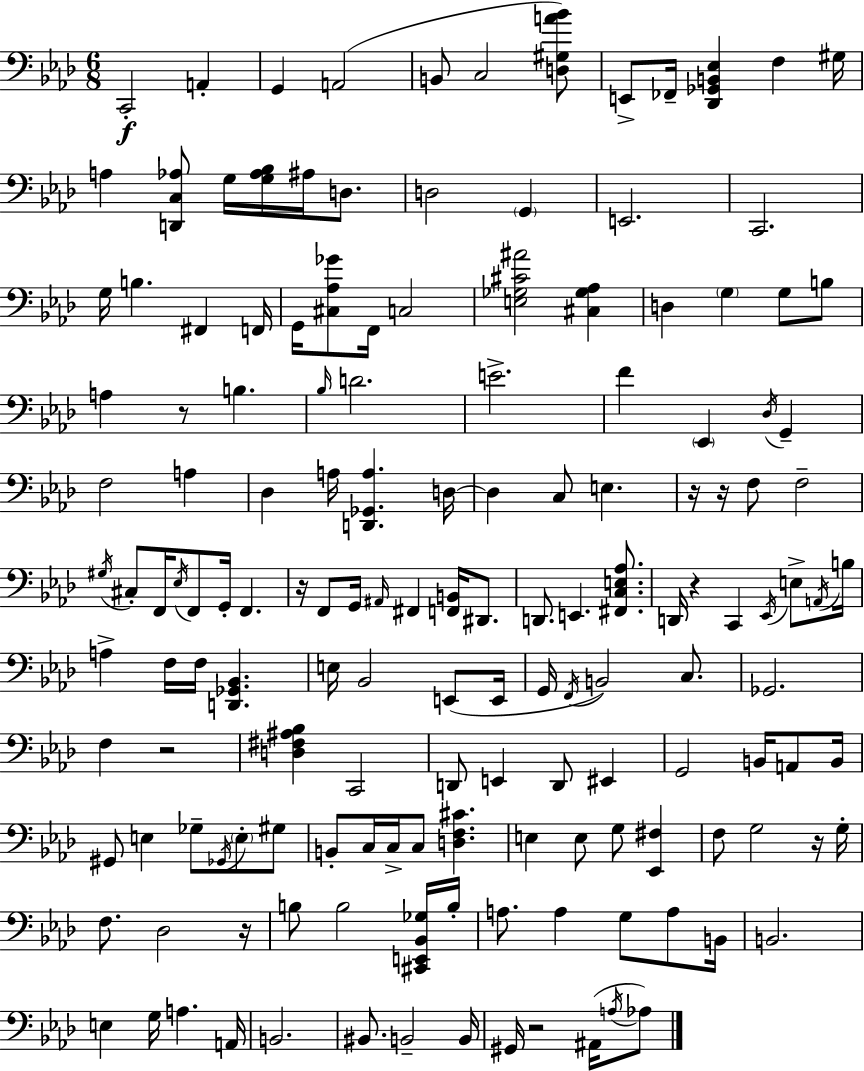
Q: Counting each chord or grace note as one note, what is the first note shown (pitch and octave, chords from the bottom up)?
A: C2